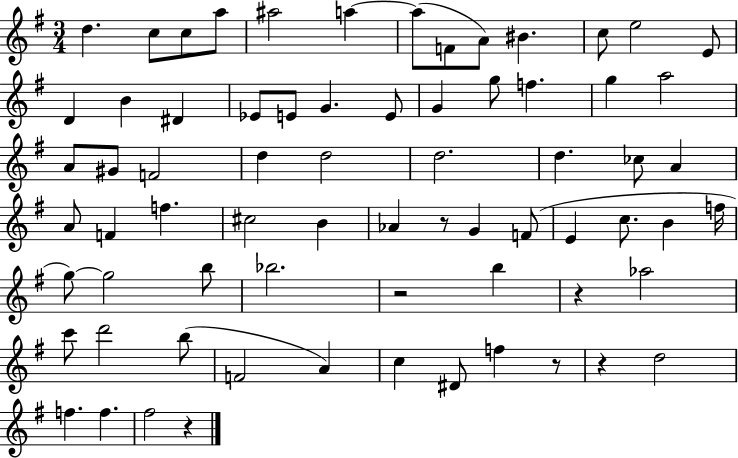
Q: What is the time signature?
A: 3/4